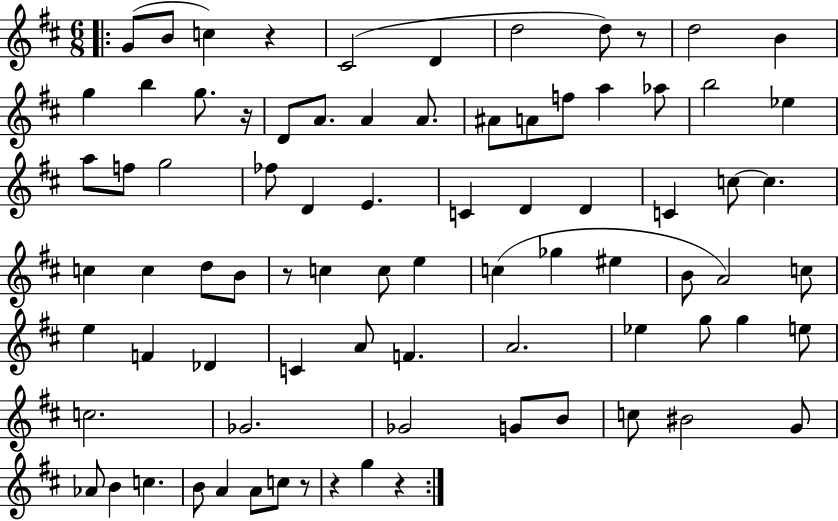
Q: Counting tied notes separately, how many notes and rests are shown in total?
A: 82